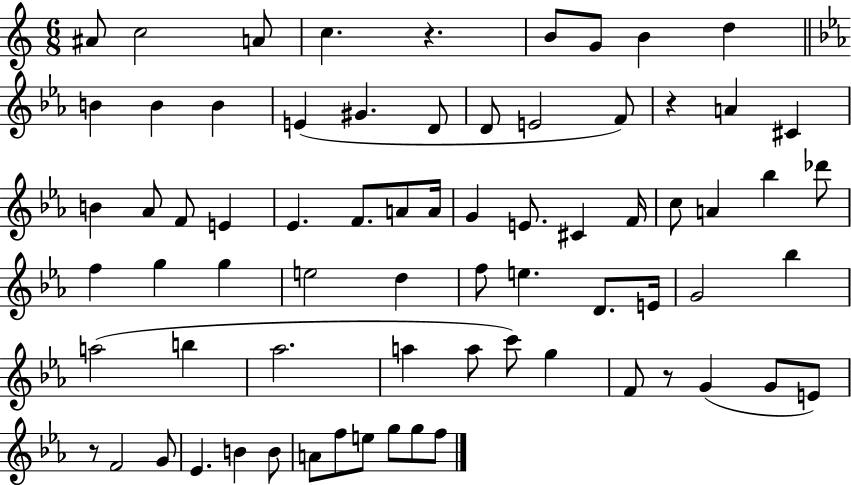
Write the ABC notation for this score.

X:1
T:
M:6/8
L:1/8
K:C
^A c4 =A | c3 z3 | B G B2 d2 ||
K:Cm
=B2 =B2 =B2 | (=E2 ^G3 D | D =E4 F) | z2 =A2 ^C2 |
=B2 A F =E2 | E3 F3/2 =A =A/2 | G2 =E3/2 ^C2 F/2 | c =A2 b2 _d' |
f2 g2 g2 | =e4 d2 | f =e3 D3/2 =E/2 | G4 b2 |
(=a4 =b2 | a6 | =a2 =a c') g2 | F z (G2 G =E) |
z F4 G | E3 =B2 =B | =A f =e g g f |]